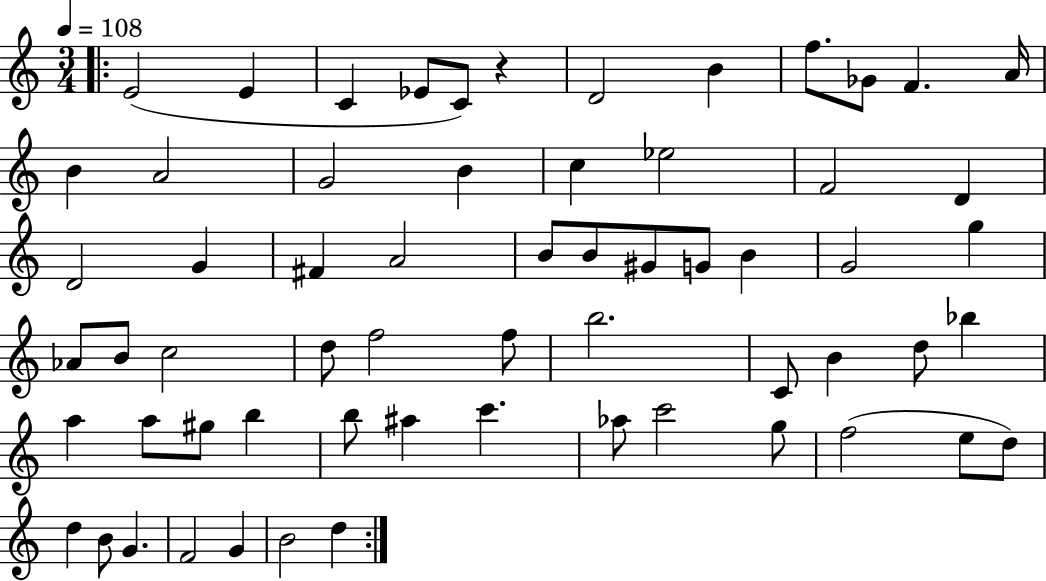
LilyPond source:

{
  \clef treble
  \numericTimeSignature
  \time 3/4
  \key c \major
  \tempo 4 = 108
  \repeat volta 2 { \bar ".|:" e'2( e'4 | c'4 ees'8 c'8) r4 | d'2 b'4 | f''8. ges'8 f'4. a'16 | \break b'4 a'2 | g'2 b'4 | c''4 ees''2 | f'2 d'4 | \break d'2 g'4 | fis'4 a'2 | b'8 b'8 gis'8 g'8 b'4 | g'2 g''4 | \break aes'8 b'8 c''2 | d''8 f''2 f''8 | b''2. | c'8 b'4 d''8 bes''4 | \break a''4 a''8 gis''8 b''4 | b''8 ais''4 c'''4. | aes''8 c'''2 g''8 | f''2( e''8 d''8) | \break d''4 b'8 g'4. | f'2 g'4 | b'2 d''4 | }
}